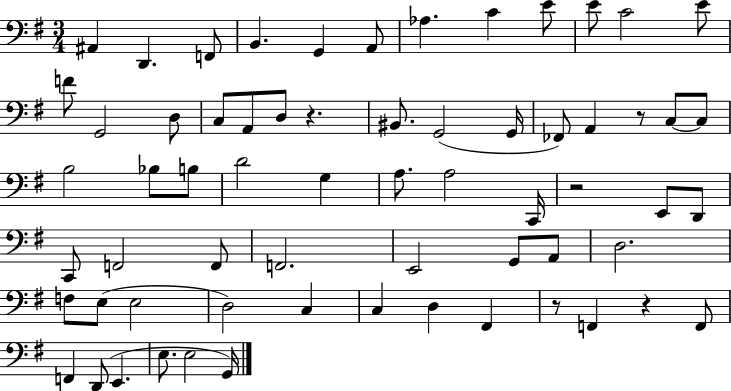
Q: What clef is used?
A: bass